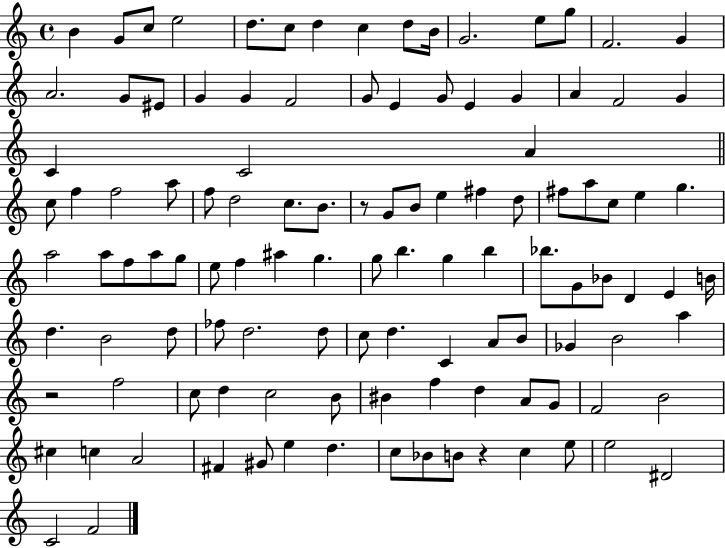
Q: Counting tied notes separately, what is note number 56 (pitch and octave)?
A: E5